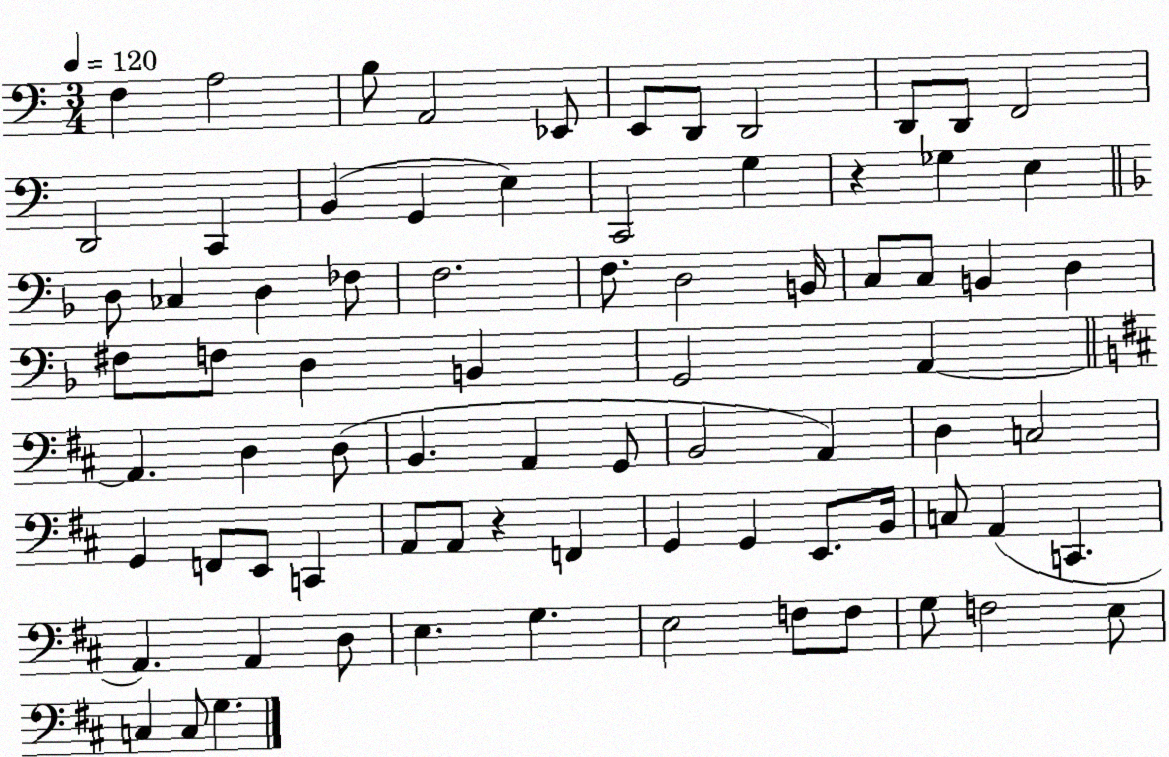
X:1
T:
M:3/4
L:1/8
Q:1/4=120
K:C clef=bass
F,2 A,4 | B, A,,4 _E,, | E,, D,, D,,4 | D,, D,, F,,4 |
D,,4 C,,2 | (B,,2 G,,2 E,2) | C,,4 G,2 | z2 _G,2 E,2 ||
K:F clef=bass
D, _C,2 D,2 _F, | F,6 | F,3/2 D,4 =B,,/2 | C, C, =B,,2 D,2 |
^F, =F, D,2 =B,,2 | G,,4 A,,2- ||
K:D clef=bass
A,,3 D,2 (D, | B,,3 A,,2 G,, | B,,4 A,,2) | D,2 =C,4 |
G,,2 =F,, E,, =C,,2 | A,, A,, z2 =F,,2 | G,,2 G,,2 E,,3/2 B,,/2 | =C, (A,,2 =C,,3 |
A,,3) A,,2 D, | E,3 G,3 | E,4 =F, =F, | G, =F,4 E, |
=C,2 =C, G,3 |]